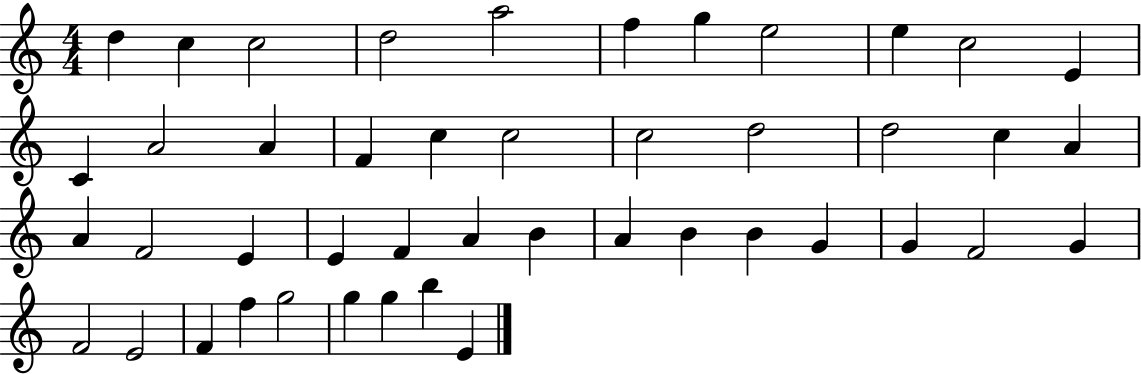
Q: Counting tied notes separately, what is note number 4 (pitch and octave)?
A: D5